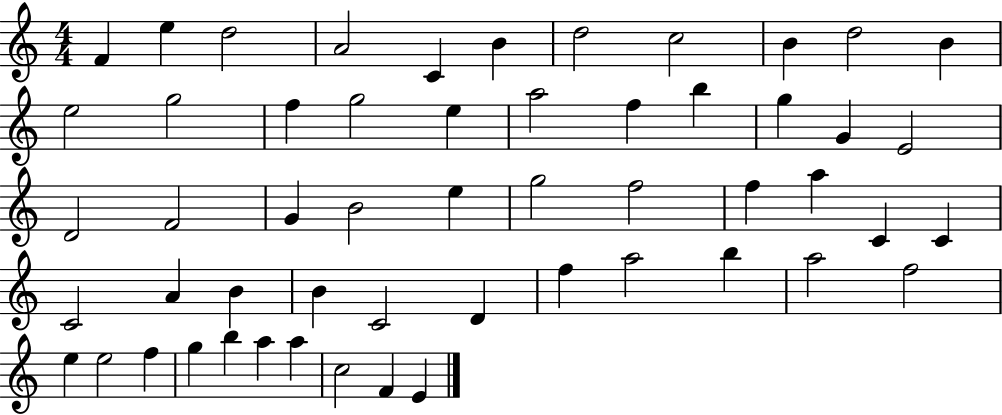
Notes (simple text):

F4/q E5/q D5/h A4/h C4/q B4/q D5/h C5/h B4/q D5/h B4/q E5/h G5/h F5/q G5/h E5/q A5/h F5/q B5/q G5/q G4/q E4/h D4/h F4/h G4/q B4/h E5/q G5/h F5/h F5/q A5/q C4/q C4/q C4/h A4/q B4/q B4/q C4/h D4/q F5/q A5/h B5/q A5/h F5/h E5/q E5/h F5/q G5/q B5/q A5/q A5/q C5/h F4/q E4/q